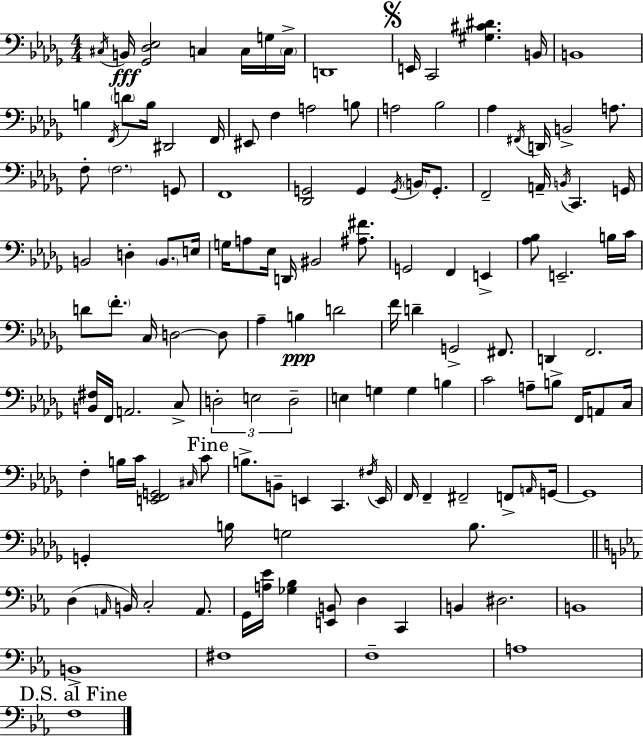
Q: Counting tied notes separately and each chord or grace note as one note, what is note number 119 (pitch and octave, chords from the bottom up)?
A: C3